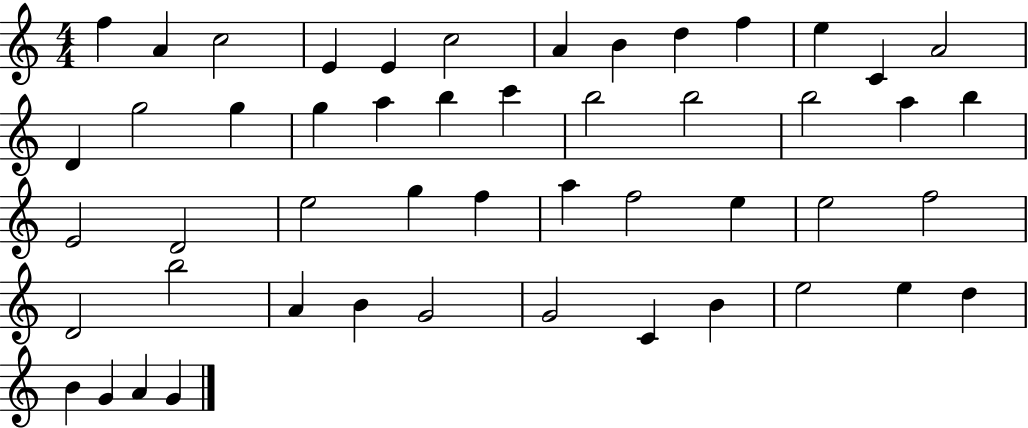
X:1
T:
M:4/4
L:1/8
K:C
f2 A2 c4 | E2 E2 c4 | A2 B2 d2 f2 | e2 C2 A4 |
D2 g4 g2 | g2 a2 b2 c'2 | b4 b4 | b4 a2 b2 |
E4 D4 | e4 g2 f2 | a2 f4 e2 | e4 f4 |
D4 b4 | A2 B2 G4 | G4 C2 B2 | e4 e2 d2 |
B2 G2 A2 G2 |]